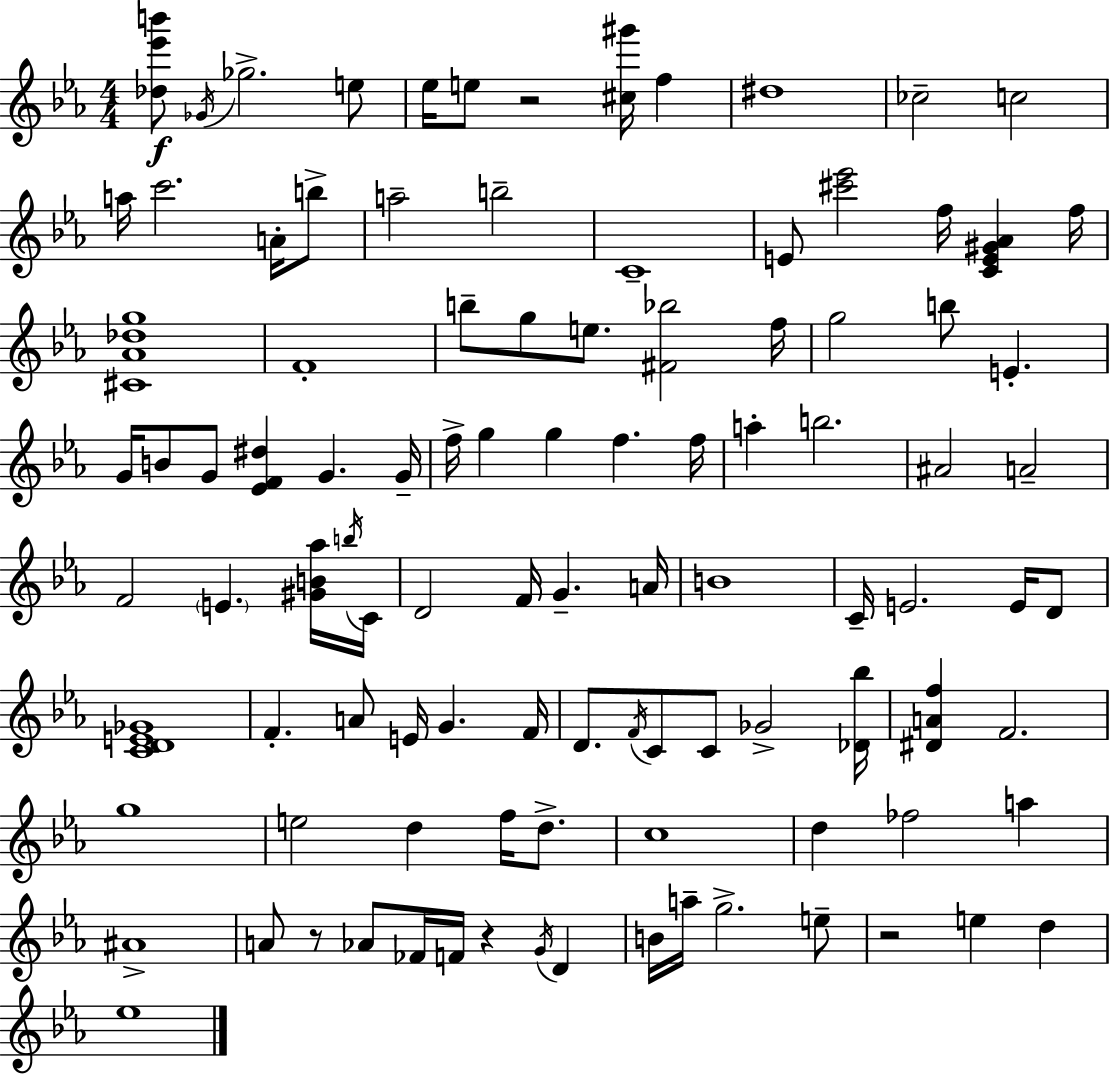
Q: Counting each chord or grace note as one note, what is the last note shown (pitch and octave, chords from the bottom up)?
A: Eb5